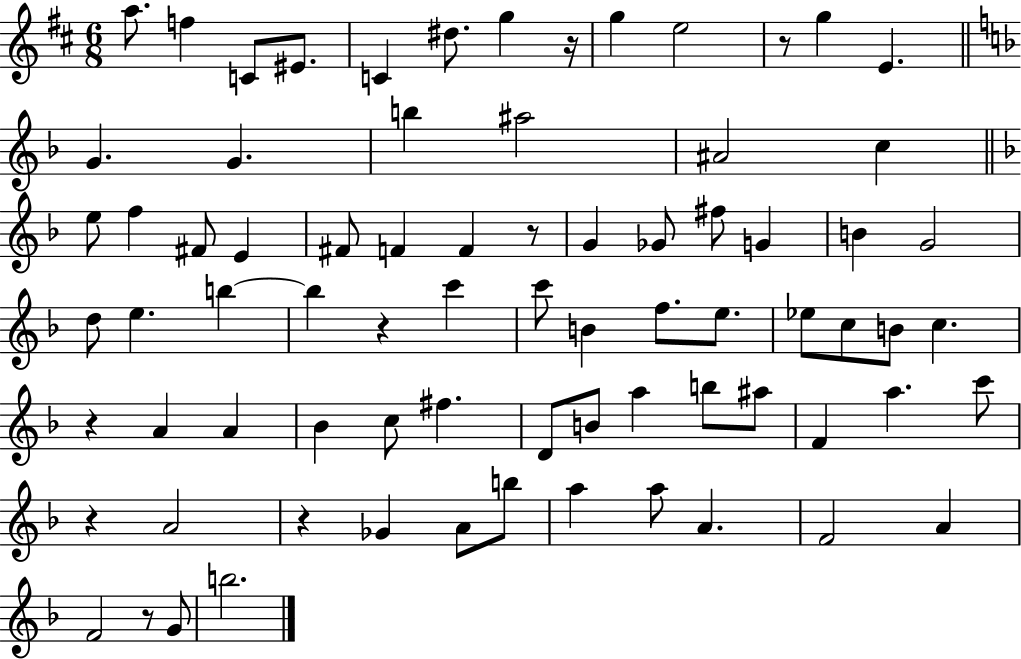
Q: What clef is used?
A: treble